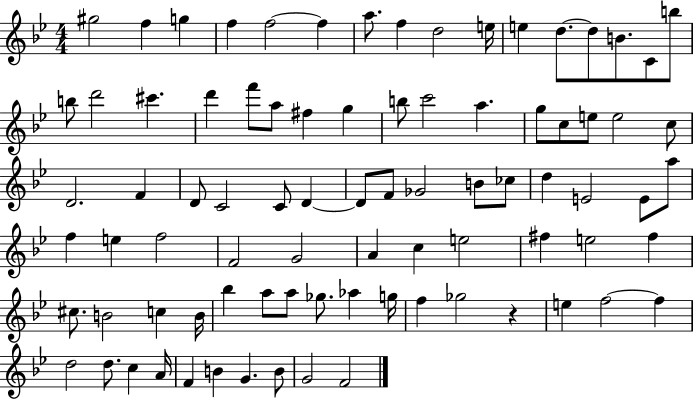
{
  \clef treble
  \numericTimeSignature
  \time 4/4
  \key bes \major
  gis''2 f''4 g''4 | f''4 f''2~ f''4 | a''8. f''4 d''2 e''16 | e''4 d''8.~ d''8 b'8. c'8 b''8 | \break b''8 d'''2 cis'''4. | d'''4 f'''8 a''8 fis''4 g''4 | b''8 c'''2 a''4. | g''8 c''8 e''8 e''2 c''8 | \break d'2. f'4 | d'8 c'2 c'8 d'4~ | d'8 f'8 ges'2 b'8 ces''8 | d''4 e'2 e'8 a''8 | \break f''4 e''4 f''2 | f'2 g'2 | a'4 c''4 e''2 | fis''4 e''2 fis''4 | \break cis''8. b'2 c''4 b'16 | bes''4 a''8 a''8 ges''8. aes''4 g''16 | f''4 ges''2 r4 | e''4 f''2~ f''4 | \break d''2 d''8. c''4 a'16 | f'4 b'4 g'4. b'8 | g'2 f'2 | \bar "|."
}